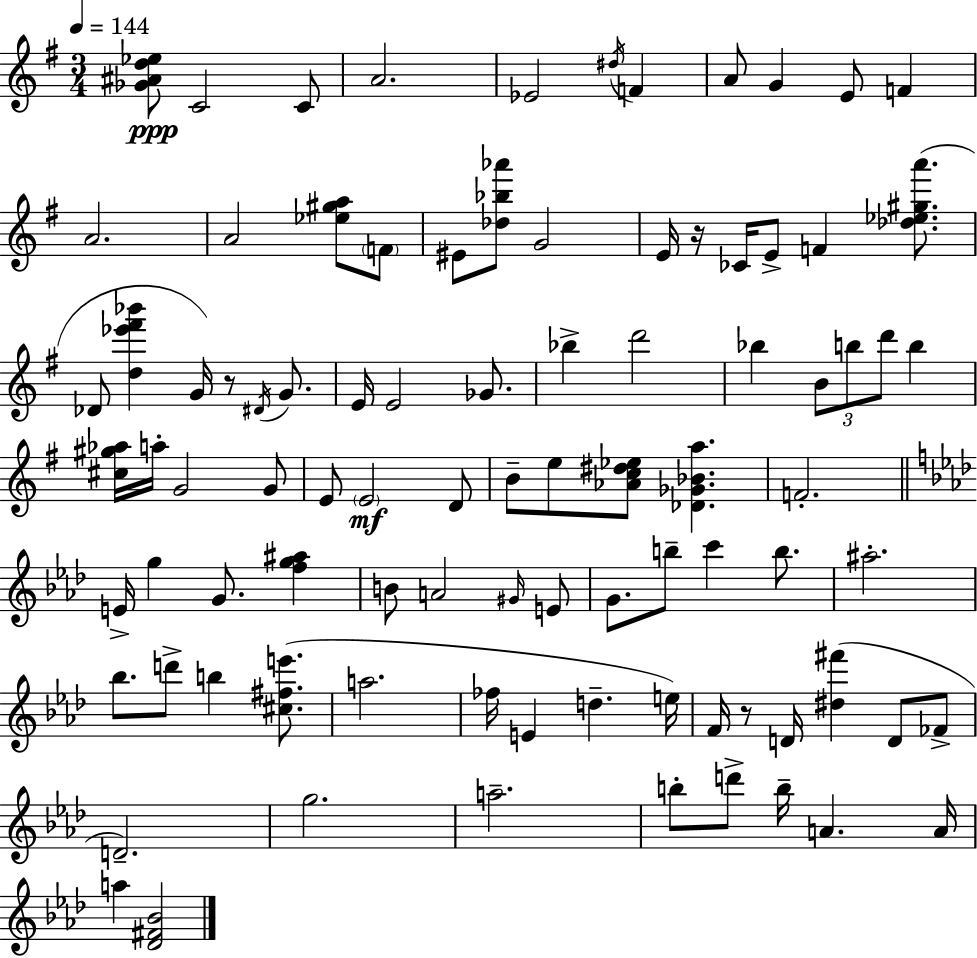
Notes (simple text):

[Gb4,A#4,D5,Eb5]/e C4/h C4/e A4/h. Eb4/h {D#5/s} F4/q A4/e G4/q E4/e F4/q A4/h. A4/h [Eb5,G#5,A5]/e F4/e E#4/e [Db5,Bb5,Ab6]/e G4/h E4/s R/s Cb4/s E4/e F4/q [Db5,Eb5,G#5,A6]/e. Db4/e [D5,Eb6,F#6,Bb6]/q G4/s R/e {D#4/s} G4/e. E4/s E4/h Gb4/e. Bb5/q D6/h Bb5/q 3(B4/e B5/e D6/e) B5/q [C#5,G#5,Ab5]/s A5/s G4/h G4/e E4/e E4/h D4/e B4/e E5/e [Ab4,C5,D#5,Eb5]/e [Db4,Gb4,Bb4,A5]/q. F4/h. E4/s G5/q G4/e. [F5,G5,A#5]/q B4/e A4/h {G#4/s} E4/e G4/e. B5/e C6/q B5/e. A#5/h. Bb5/e. D6/e B5/q [C#5,F#5,E6]/e. A5/h. Fb5/s E4/q D5/q. E5/s F4/s R/e D4/s [D#5,F#6]/q D4/e Fb4/e D4/h. G5/h. A5/h. B5/e D6/e B5/s A4/q. A4/s A5/q [Db4,F#4,Bb4]/h